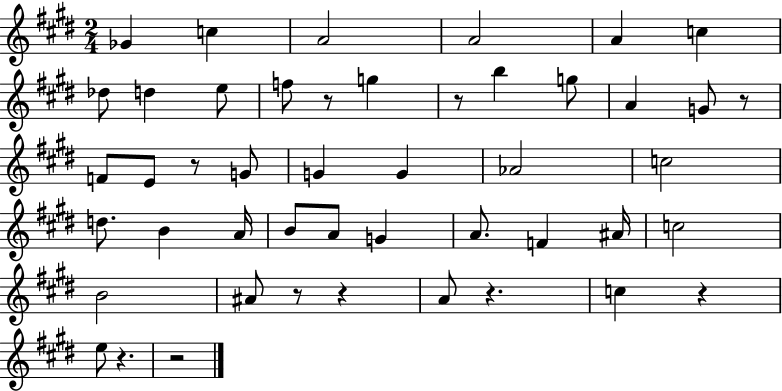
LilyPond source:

{
  \clef treble
  \numericTimeSignature
  \time 2/4
  \key e \major
  ges'4 c''4 | a'2 | a'2 | a'4 c''4 | \break des''8 d''4 e''8 | f''8 r8 g''4 | r8 b''4 g''8 | a'4 g'8 r8 | \break f'8 e'8 r8 g'8 | g'4 g'4 | aes'2 | c''2 | \break d''8. b'4 a'16 | b'8 a'8 g'4 | a'8. f'4 ais'16 | c''2 | \break b'2 | ais'8 r8 r4 | a'8 r4. | c''4 r4 | \break e''8 r4. | r2 | \bar "|."
}